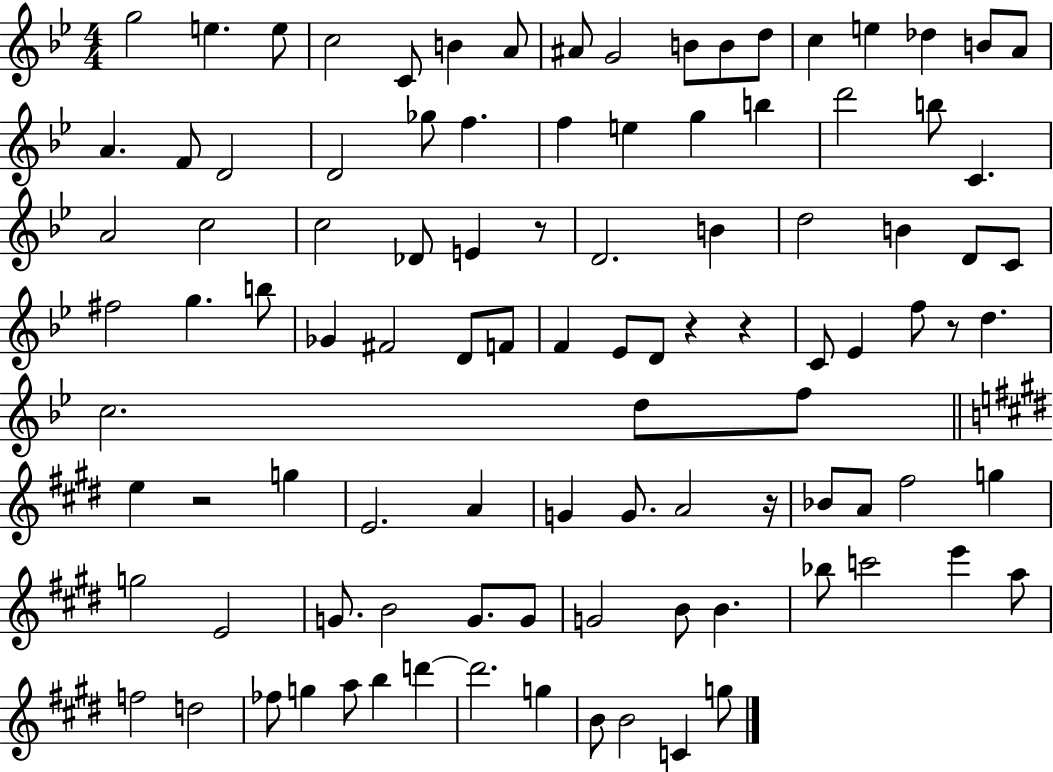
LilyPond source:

{
  \clef treble
  \numericTimeSignature
  \time 4/4
  \key bes \major
  g''2 e''4. e''8 | c''2 c'8 b'4 a'8 | ais'8 g'2 b'8 b'8 d''8 | c''4 e''4 des''4 b'8 a'8 | \break a'4. f'8 d'2 | d'2 ges''8 f''4. | f''4 e''4 g''4 b''4 | d'''2 b''8 c'4. | \break a'2 c''2 | c''2 des'8 e'4 r8 | d'2. b'4 | d''2 b'4 d'8 c'8 | \break fis''2 g''4. b''8 | ges'4 fis'2 d'8 f'8 | f'4 ees'8 d'8 r4 r4 | c'8 ees'4 f''8 r8 d''4. | \break c''2. d''8 f''8 | \bar "||" \break \key e \major e''4 r2 g''4 | e'2. a'4 | g'4 g'8. a'2 r16 | bes'8 a'8 fis''2 g''4 | \break g''2 e'2 | g'8. b'2 g'8. g'8 | g'2 b'8 b'4. | bes''8 c'''2 e'''4 a''8 | \break f''2 d''2 | fes''8 g''4 a''8 b''4 d'''4~ | d'''2. g''4 | b'8 b'2 c'4 g''8 | \break \bar "|."
}